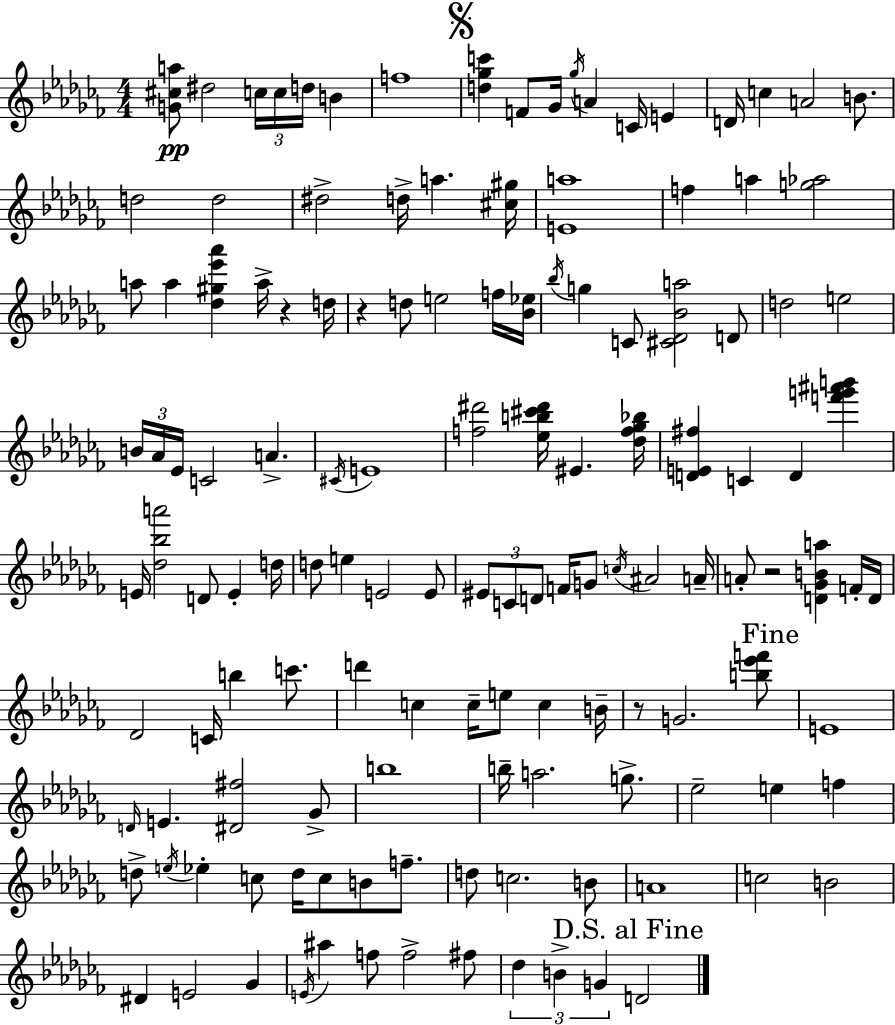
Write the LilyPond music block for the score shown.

{
  \clef treble
  \numericTimeSignature
  \time 4/4
  \key aes \minor
  <g' cis'' a''>8\pp dis''2 \tuplet 3/2 { c''16 c''16 d''16 } b'4 | f''1 | \mark \markup { \musicglyph "scripts.segno" } <d'' ges'' c'''>4 f'8 ges'16 \acciaccatura { ges''16 } a'4 c'16 e'4 | d'16 c''4 a'2 b'8. | \break d''2 d''2 | dis''2-> d''16-> a''4. <cis'' gis''>16 | <e' a''>1 | f''4 a''4 <g'' aes''>2 | \break a''8 a''4 <des'' gis'' ees''' aes'''>4 a''16-> r4 d''16 | r4 d''8 e''2 f''16 <bes' ees''>16 | \acciaccatura { bes''16 } g''4 c'8 <cis' des' bes' a''>2 d'8 | d''2 e''2 | \break \tuplet 3/2 { b'16 aes'16 ees'16 } c'2 a'4.-> | \acciaccatura { cis'16 } e'1 | <f'' dis'''>2 <ees'' b'' cis''' dis'''>16 eis'4. <des'' f'' ges'' bes''>16 | <d' e' fis''>4 c'4 d'4 <f''' g''' ais''' b'''>4 | \break e'16 <des'' bes'' a'''>2 d'8 e'4-. d''16 | d''8 e''4 e'2 e'8 | \tuplet 3/2 { eis'8 c'8 d'8 } f'16 g'8 \acciaccatura { c''16 } ais'2 a'16-- | a'8-. r2 <d' ges' b' a''>4 f'16-. d'16 | \break des'2 c'16 b''4 c'''8. | d'''4 c''4 c''16-- e''8 c''4 b'16-- | r8 g'2. <b'' ees''' f'''>8 | \once \override Score.RehearsalMark.break-visibility = #begin-of-line-invisible \once \override Score.RehearsalMark.self-alignment-X = #RIGHT \mark "Fine" e'1 | \break \grace { d'16 } e'4. <dis' fis''>2 ges'8-> | b''1 | b''16-- a''2. g''8.-> | ees''2-- e''4 f''4 | \break d''8-> \acciaccatura { e''16 } ees''4-. c''8 d''16 c''8 b'8 f''8.-- | d''8 c''2. b'8 | a'1 | c''2 b'2 | \break dis'4 e'2 ges'4 | \acciaccatura { e'16 } ais''4 f''8 f''2-> fis''8 | \tuplet 3/2 { des''4 b'4-> g'4 } d'2 | \once \override Score.RehearsalMark.break-visibility = #begin-of-line-invisible \once \override Score.RehearsalMark.self-alignment-X = #RIGHT \mark "D.S. al Fine" \bar "|."
}